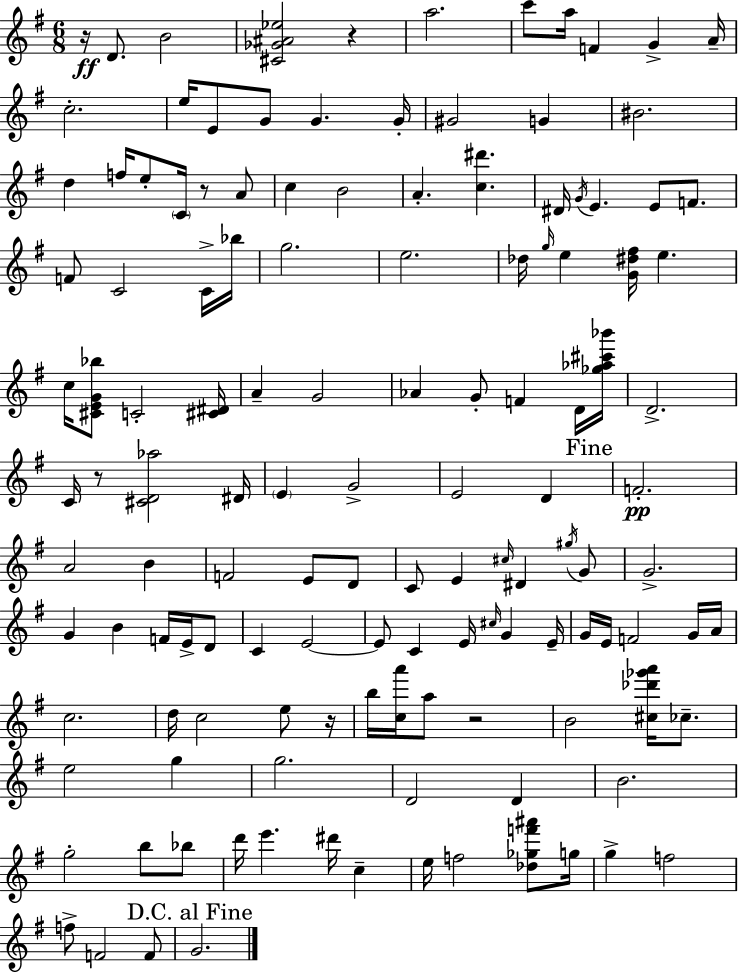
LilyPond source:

{
  \clef treble
  \numericTimeSignature
  \time 6/8
  \key e \minor
  r16\ff d'8. b'2 | <cis' ges' ais' ees''>2 r4 | a''2. | c'''8 a''16 f'4 g'4-> a'16-- | \break c''2.-. | e''16 e'8 g'8 g'4. g'16-. | gis'2 g'4 | bis'2. | \break d''4 f''16 e''8-. \parenthesize c'16 r8 a'8 | c''4 b'2 | a'4.-. <c'' dis'''>4. | dis'16 \acciaccatura { g'16 } e'4. e'8 f'8. | \break f'8 c'2 c'16-> bes''16 | g''2. | e''2. | des''16 \grace { g''16 } e''4 <g' dis'' fis''>16 e''4. | \break c''16 <cis' e' g' bes''>8 c'2-. <cis' dis'>16 | a'4-- g'2 | aes'4 g'8-. f'4 d'16 <ges'' aes'' cis''' bes'''>16 | d'2.-> | \break c'16 r8 <cis' d' aes''>2 dis'16 | \parenthesize e'4 g'2-> | e'2 d'4 | \once \override Score.RehearsalMark.break-visibility = #begin-of-line-invisible \once \override Score.RehearsalMark.self-alignment-X = #RIGHT \mark "Fine" f'2.-.\pp | \break a'2 b'4 | f'2 e'8 d'8 | c'8 e'4 \grace { cis''16 } dis'4 \acciaccatura { gis''16 } g'8 | g'2.-> | \break g'4 b'4 f'16 e'16-> d'8 | c'4 e'2~ | e'8 c'4 e'16 \grace { cis''16 } g'4 e'16-- | g'16 e'16 f'2 g'16 a'16 | \break c''2. | d''16 c''2 e''8 r16 | b''16 <c'' a'''>16 a''8 r2 | b'2 <cis'' des''' ges''' a'''>16 ces''8.-- | \break e''2 g''4 | g''2. | d'2 d'4 | b'2. | \break g''2-. b''8 bes''8 | d'''16 e'''4. dis'''16 c''4-- | e''16 f''2 <des'' ges'' f''' ais'''>8 g''16 | g''4-> f''2 | \break f''8-> f'2 f'8 | g'2. | \once \override Score.RehearsalMark.break-visibility = #begin-of-line-invisible \once \override Score.RehearsalMark.self-alignment-X = #RIGHT \mark "D.C. al Fine" \bar "|."
}